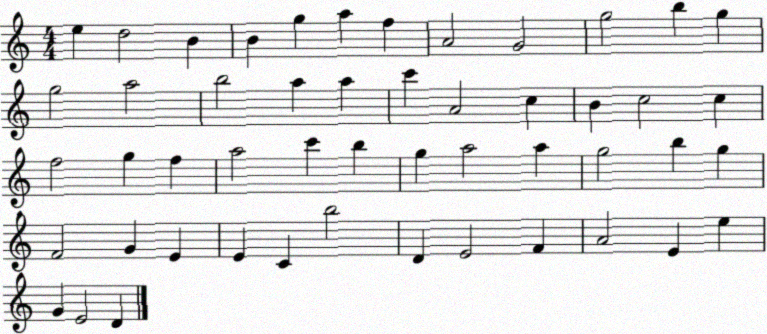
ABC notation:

X:1
T:
M:4/4
L:1/8
K:C
e2 d4 B2 | B2 g2 a2 f2 | A4 G4 | g4 b2 g2 |
g4 a4 | b4 a2 a2 | c'2 A4 c2 | B2 c4 c2 |
f4 g2 f2 | a4 c'2 b2 | g2 a4 a2 | g4 b2 g2 |
F4 G2 E2 | E2 C2 b4 | D2 E4 F2 | A4 E2 e2 |
G2 E4 D2 |]